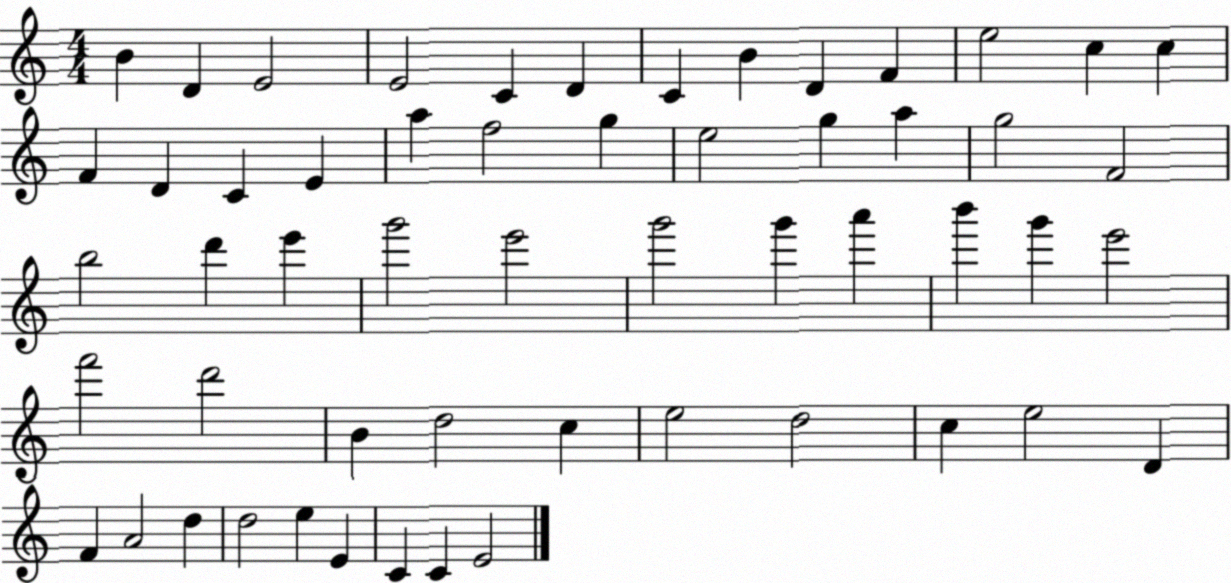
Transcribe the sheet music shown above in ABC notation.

X:1
T:
M:4/4
L:1/8
K:C
B2 D2 E4 | E4 C2 D2 | C2 B2 D2 F2 | e4 c2 c2 |
F2 D2 C2 E2 | a2 f4 g2 | e4 g2 a2 | g4 F4 |
b4 d'2 e'2 | g'4 e'4 | g'4 g'2 a'2 | b'2 g'2 e'4 |
f'4 d'4 | B2 d4 c2 | e4 d4 | c2 e4 D2 |
F2 A4 d2 | d4 e2 E2 | C2 C2 E4 |]